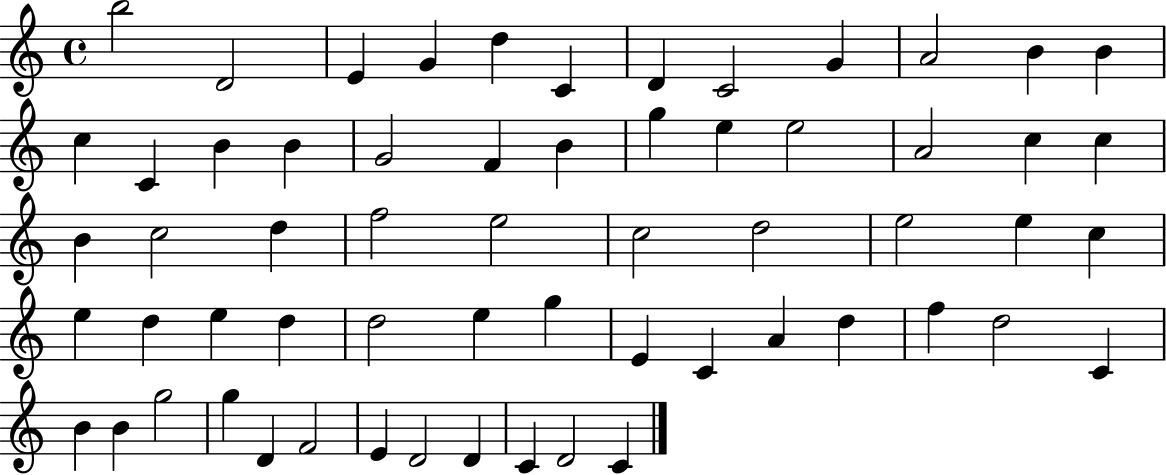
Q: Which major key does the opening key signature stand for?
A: C major